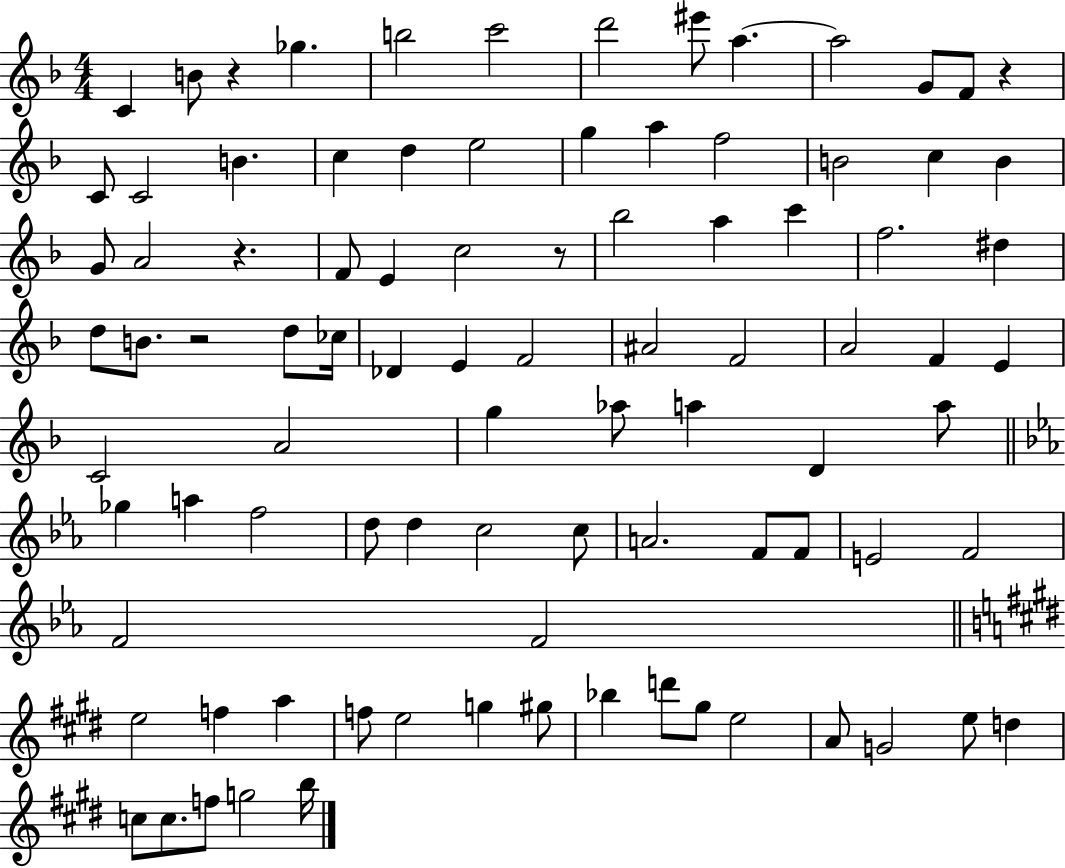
{
  \clef treble
  \numericTimeSignature
  \time 4/4
  \key f \major
  c'4 b'8 r4 ges''4. | b''2 c'''2 | d'''2 eis'''8 a''4.~ | a''2 g'8 f'8 r4 | \break c'8 c'2 b'4. | c''4 d''4 e''2 | g''4 a''4 f''2 | b'2 c''4 b'4 | \break g'8 a'2 r4. | f'8 e'4 c''2 r8 | bes''2 a''4 c'''4 | f''2. dis''4 | \break d''8 b'8. r2 d''8 ces''16 | des'4 e'4 f'2 | ais'2 f'2 | a'2 f'4 e'4 | \break c'2 a'2 | g''4 aes''8 a''4 d'4 a''8 | \bar "||" \break \key c \minor ges''4 a''4 f''2 | d''8 d''4 c''2 c''8 | a'2. f'8 f'8 | e'2 f'2 | \break f'2 f'2 | \bar "||" \break \key e \major e''2 f''4 a''4 | f''8 e''2 g''4 gis''8 | bes''4 d'''8 gis''8 e''2 | a'8 g'2 e''8 d''4 | \break c''8 c''8. f''8 g''2 b''16 | \bar "|."
}